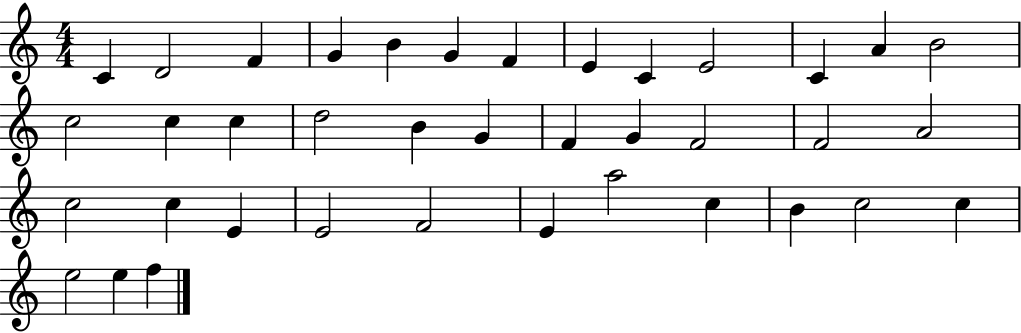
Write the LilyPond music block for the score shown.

{
  \clef treble
  \numericTimeSignature
  \time 4/4
  \key c \major
  c'4 d'2 f'4 | g'4 b'4 g'4 f'4 | e'4 c'4 e'2 | c'4 a'4 b'2 | \break c''2 c''4 c''4 | d''2 b'4 g'4 | f'4 g'4 f'2 | f'2 a'2 | \break c''2 c''4 e'4 | e'2 f'2 | e'4 a''2 c''4 | b'4 c''2 c''4 | \break e''2 e''4 f''4 | \bar "|."
}